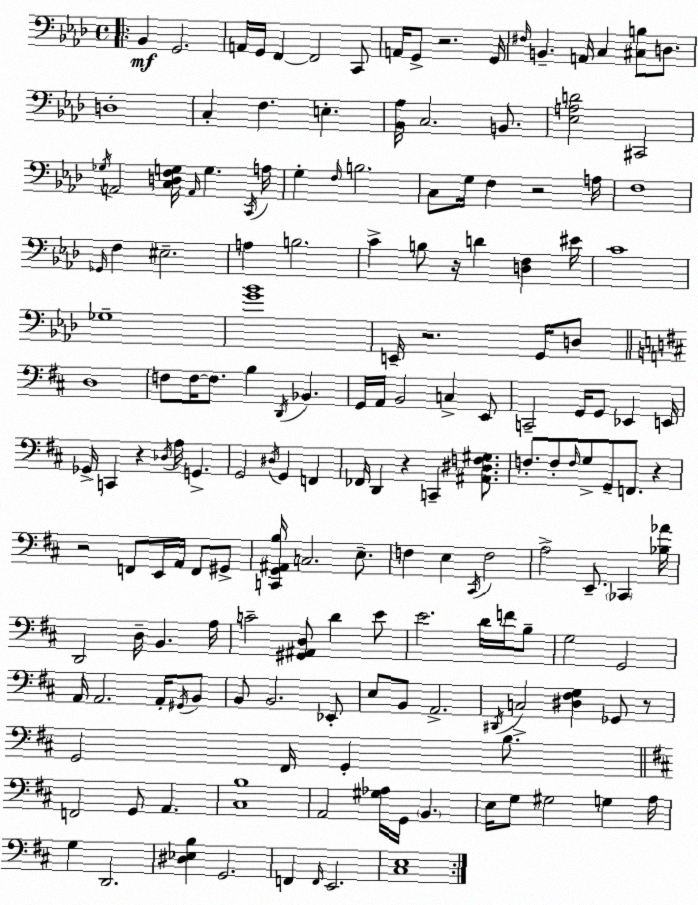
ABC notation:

X:1
T:
M:C
L:1/8
K:Fm clef=bass
|: !mf!B,,2 G,,6 | =A,,/2 G,,/2 F,,2- F,,4 C,, | =A,,/2 !accent!G,, z6 G,,/2 | {^F,/2} !tenuto!=B,,3 =A,,/2 C,2 [^C,=B,] =D,3/2 |
.=D,8 | .C,2 F,3 .=E,3 | [B,,A,]/2 C,6 =B,,3/2 | [E,=A,=D]4 ^C,,4 |
{/_G,/2} =A,,4 [C,=D,F,=G,]/2 {=A,,/2} =G,3 {/C,,/2} =A,/2 | .G,2 {F,/2} =B,6 | C, G,/2 F,2 z4 =A,/2 | F,8 |
{_G,,/2} F,2 !tenuto!^E,6 | =A,2 =B,6 | !accent!C2 =B, z/2 =D2 [=D,F,]2 ^E/2 | C8 |
!tenuto!_G,8 | [GB]8 | !tenuto!=E,,/2 z6 G,,/2 =D, ||
K:Bm clef=bass
D,8 | =F, =F,/2- =F,3/2 B,2 {/D,,/2} _B,,3 | G,,/2 A,,/2 B,,4 !accent!=C,2 E,, | !tenuto!=C,,4 G,,/2 G,, _E,,2 =E,,/2 |
!accent!_G,,/2 =C,,2 z2 {/_D,/2} A,/2 !accent!=G,,3 | G,,4 {/^D,/2} G,,2 =F,,2 | _F,,/2 D,,2 z2 !tenuto!=C,,2 [^A,,^D,=F,^G,]3/2 | .=F,3/2 .=F, {=F,/2} !accent!G, !tenuto!G,, =F,,3/2 z2 |
z4 =F,, E,,/2 A,,/2 =F,, !accent!^G,, | [=C,,G,,^A,,B,]/2 =C,6 !tenuto!E,3/2 | =F,2 E,2 {/C,,/2} =F,4 | !accent!A,4 !tenuto!E,,3/2 _C,,2 [_B,_A]/2 |
D,,4 !tenuto!D,/2 B,,3 A,/2 | !tenuto!=C4 [^G,,^A,,D,] D2 E | E6 D/2 =F/2 !tenuto!B, | G,4 G,,4 |
A,,/2 A,,6 .A,,/2 {/^G,,/2} B,, | B,, B,,6 ._E,, | E, B,, !accent!A,,6 | {/^D,,/2} !accent!=C,4 [^D,F,G,]2 _G,, z |
G,,4 F,,/2 .G,,2 B,3/2 ||
K:D clef=bass
=F,,4 G,, A,,3 | [C,B,]8 | A,,4 [^G,_A,]/2 =G,,/2 B,,3 | E,/2 G, ^G,4 =G,2 A,/2 |
G,2 D,,6 | [^D,_E,B,]2 G,,6 | =F,,2 {=F,,/2} E,,6 | [C,E,]8 :|